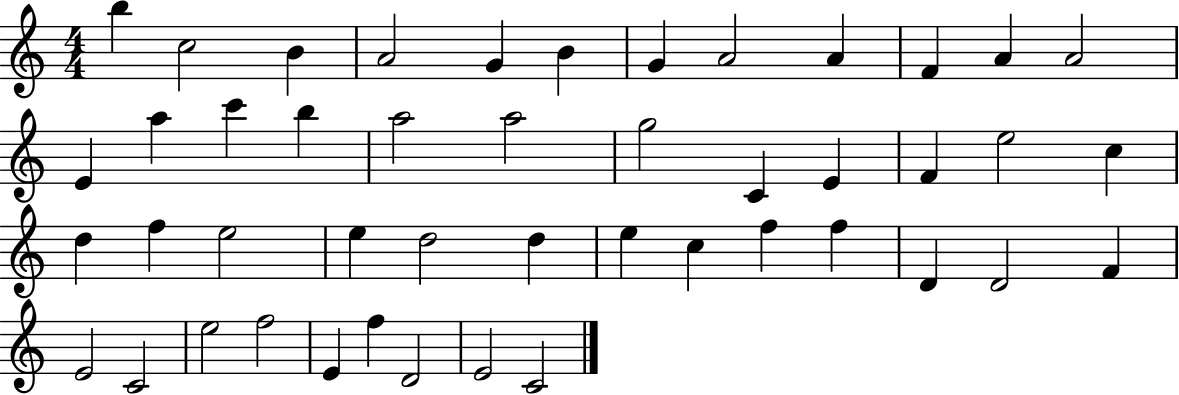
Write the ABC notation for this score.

X:1
T:
M:4/4
L:1/8
K:C
b2 c4 B2 | A4 G2 B2 | G2 A4 A2 | F2 A2 A4 |
E2 a2 c'2 b2 | a4 a4 | g4 C2 E2 | F2 e4 c2 |
d2 f2 e4 | e2 d4 d2 | e2 c2 f2 f2 | D2 D4 F2 |
E4 C4 | e4 f4 | E2 f2 D4 | E4 C4 |]